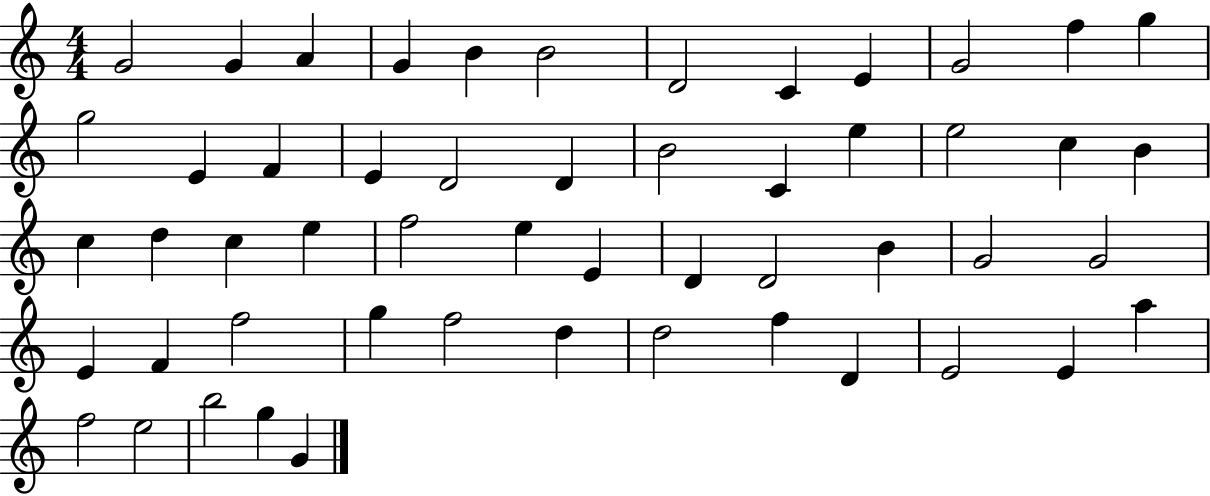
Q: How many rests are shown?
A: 0